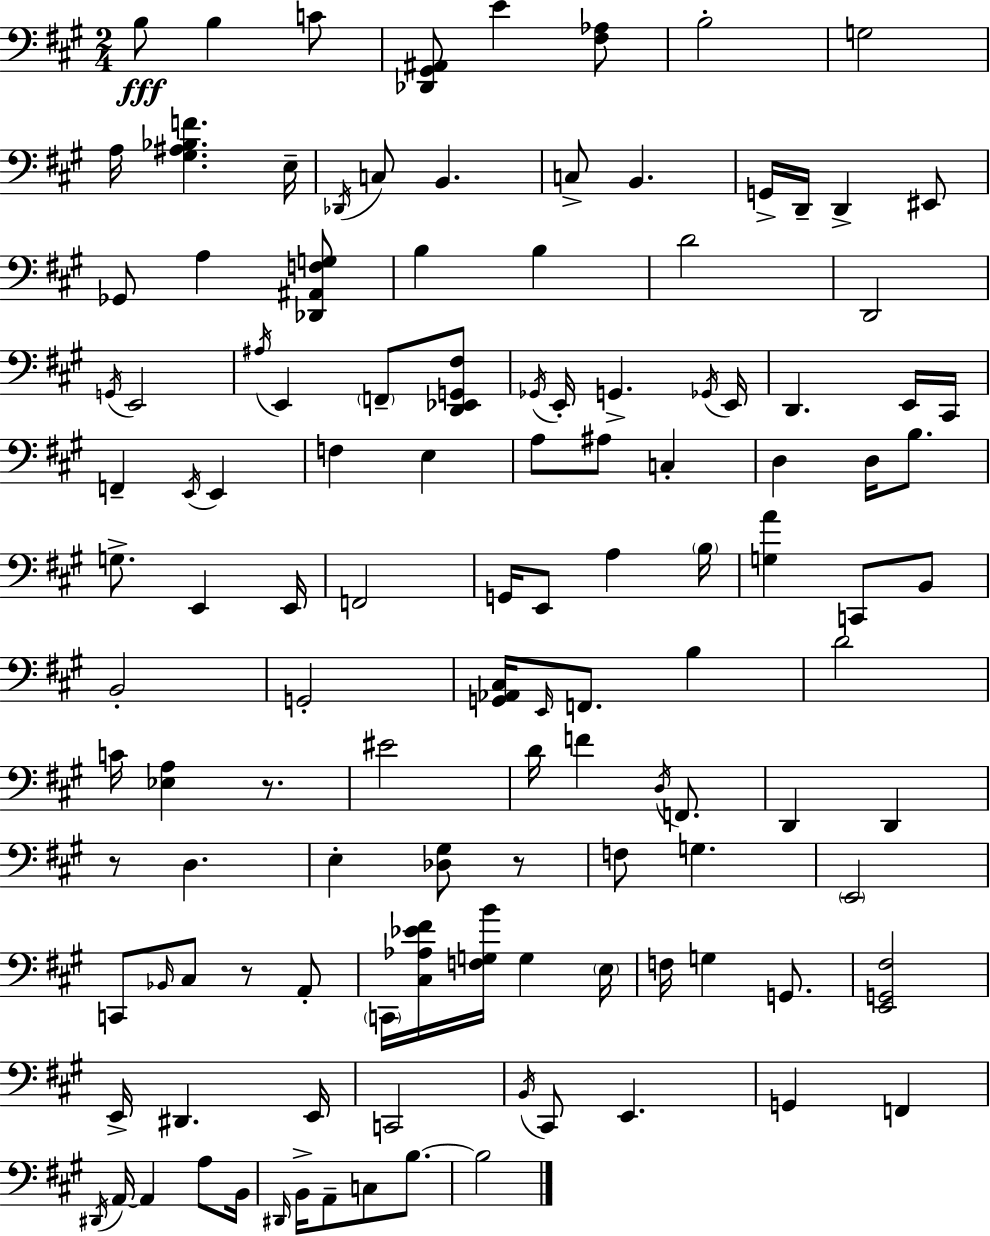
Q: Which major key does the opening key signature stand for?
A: A major